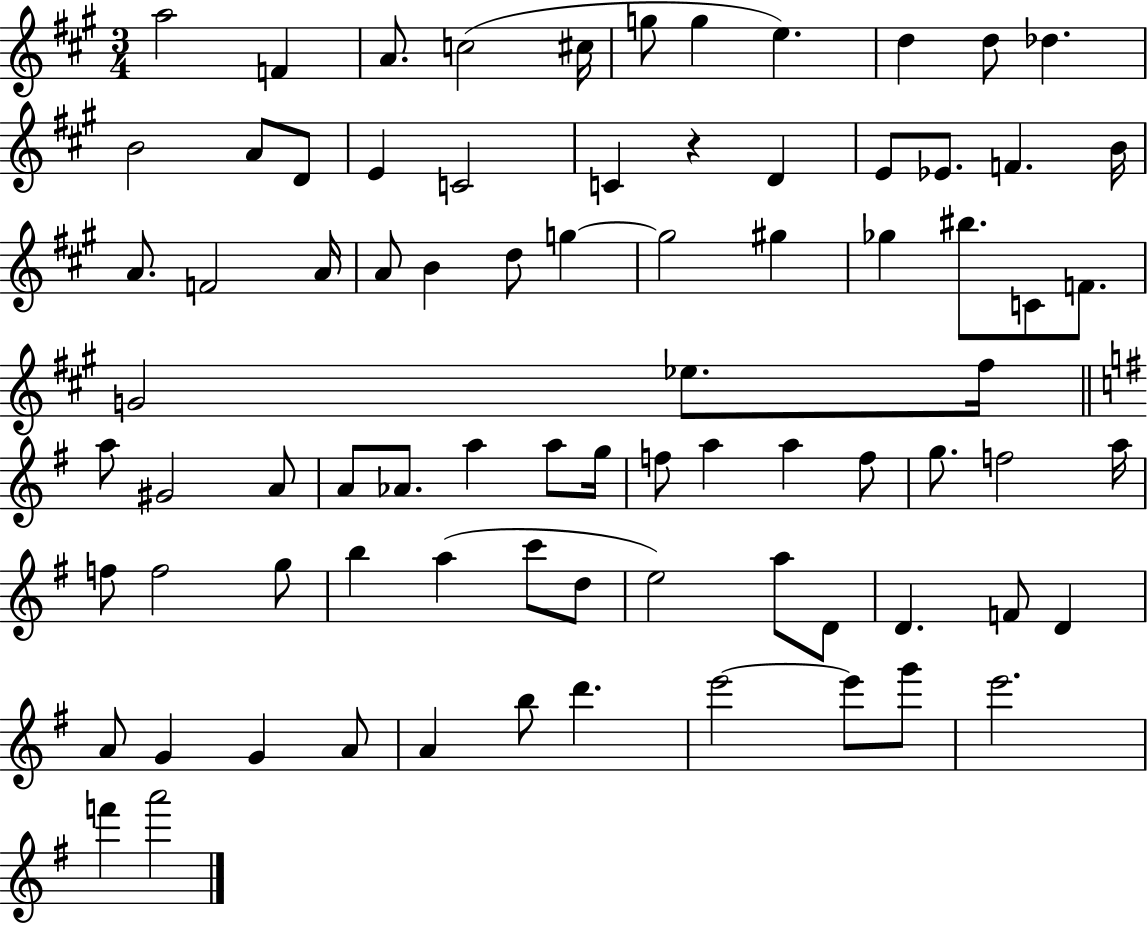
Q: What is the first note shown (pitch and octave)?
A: A5